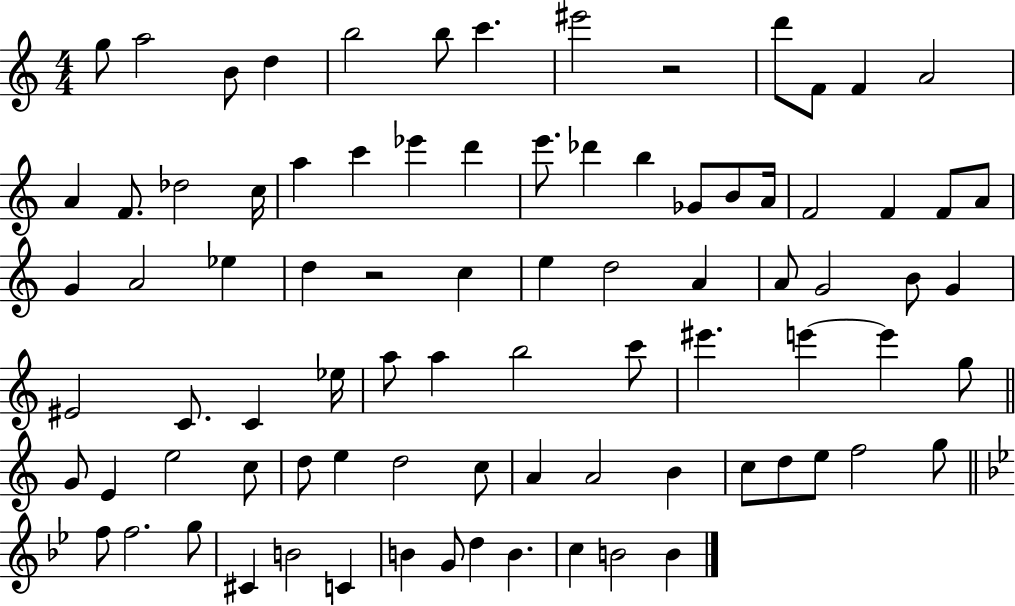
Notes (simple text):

G5/e A5/h B4/e D5/q B5/h B5/e C6/q. E#6/h R/h D6/e F4/e F4/q A4/h A4/q F4/e. Db5/h C5/s A5/q C6/q Eb6/q D6/q E6/e. Db6/q B5/q Gb4/e B4/e A4/s F4/h F4/q F4/e A4/e G4/q A4/h Eb5/q D5/q R/h C5/q E5/q D5/h A4/q A4/e G4/h B4/e G4/q E#4/h C4/e. C4/q Eb5/s A5/e A5/q B5/h C6/e E#6/q. E6/q E6/q G5/e G4/e E4/q E5/h C5/e D5/e E5/q D5/h C5/e A4/q A4/h B4/q C5/e D5/e E5/e F5/h G5/e F5/e F5/h. G5/e C#4/q B4/h C4/q B4/q G4/e D5/q B4/q. C5/q B4/h B4/q